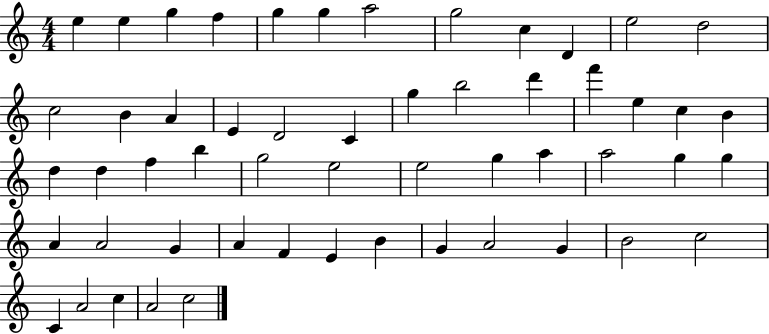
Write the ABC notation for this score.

X:1
T:
M:4/4
L:1/8
K:C
e2 e2 g2 f2 | g2 g2 a4 | g4 c2 D2 | e4 d4 |
c4 B2 A2 | E2 D4 C2 | g2 b4 d'2 | f'2 e2 c2 B2 |
d2 d2 f2 b2 | g4 e4 | e4 g2 a2 | a4 g2 g2 |
A2 A4 G2 | A2 F2 E2 B2 | G2 A4 G2 | B4 c4 |
C2 A4 c2 | A4 c4 |]